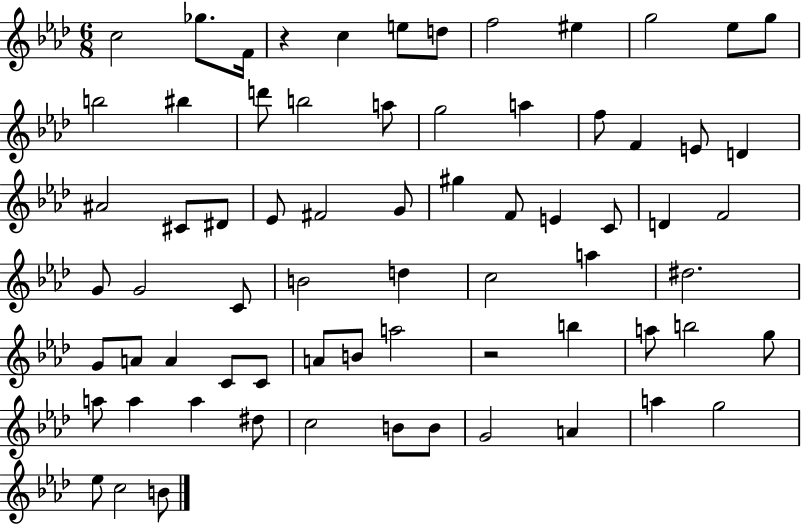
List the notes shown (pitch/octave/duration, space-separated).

C5/h Gb5/e. F4/s R/q C5/q E5/e D5/e F5/h E#5/q G5/h Eb5/e G5/e B5/h B#5/q D6/e B5/h A5/e G5/h A5/q F5/e F4/q E4/e D4/q A#4/h C#4/e D#4/e Eb4/e F#4/h G4/e G#5/q F4/e E4/q C4/e D4/q F4/h G4/e G4/h C4/e B4/h D5/q C5/h A5/q D#5/h. G4/e A4/e A4/q C4/e C4/e A4/e B4/e A5/h R/h B5/q A5/e B5/h G5/e A5/e A5/q A5/q D#5/e C5/h B4/e B4/e G4/h A4/q A5/q G5/h Eb5/e C5/h B4/e